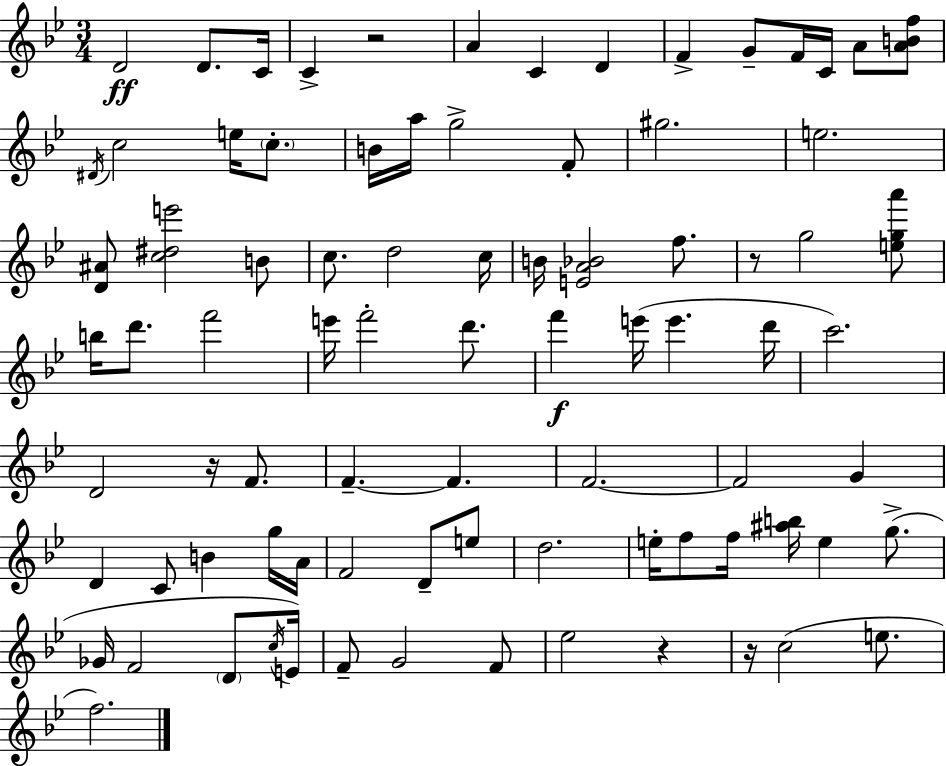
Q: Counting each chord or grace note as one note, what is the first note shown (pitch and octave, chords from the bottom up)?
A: D4